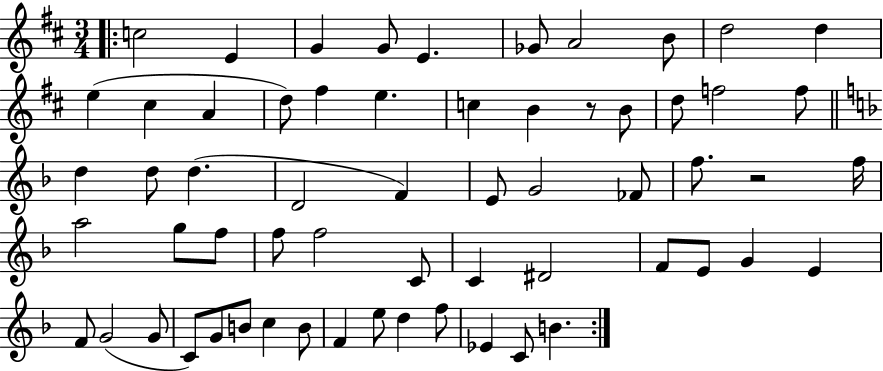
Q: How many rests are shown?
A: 2